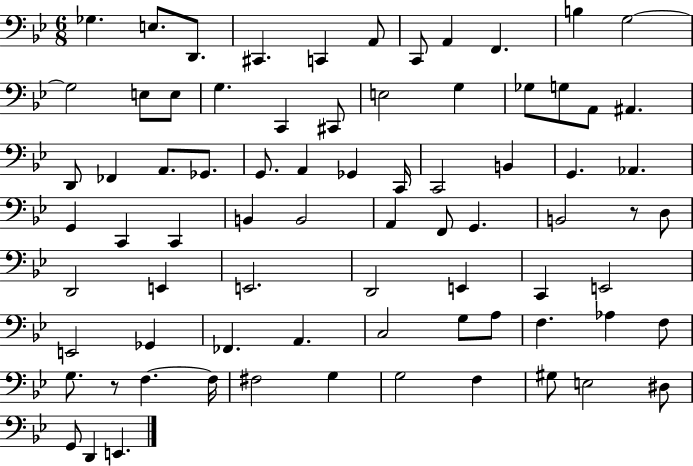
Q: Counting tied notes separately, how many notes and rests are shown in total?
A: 77